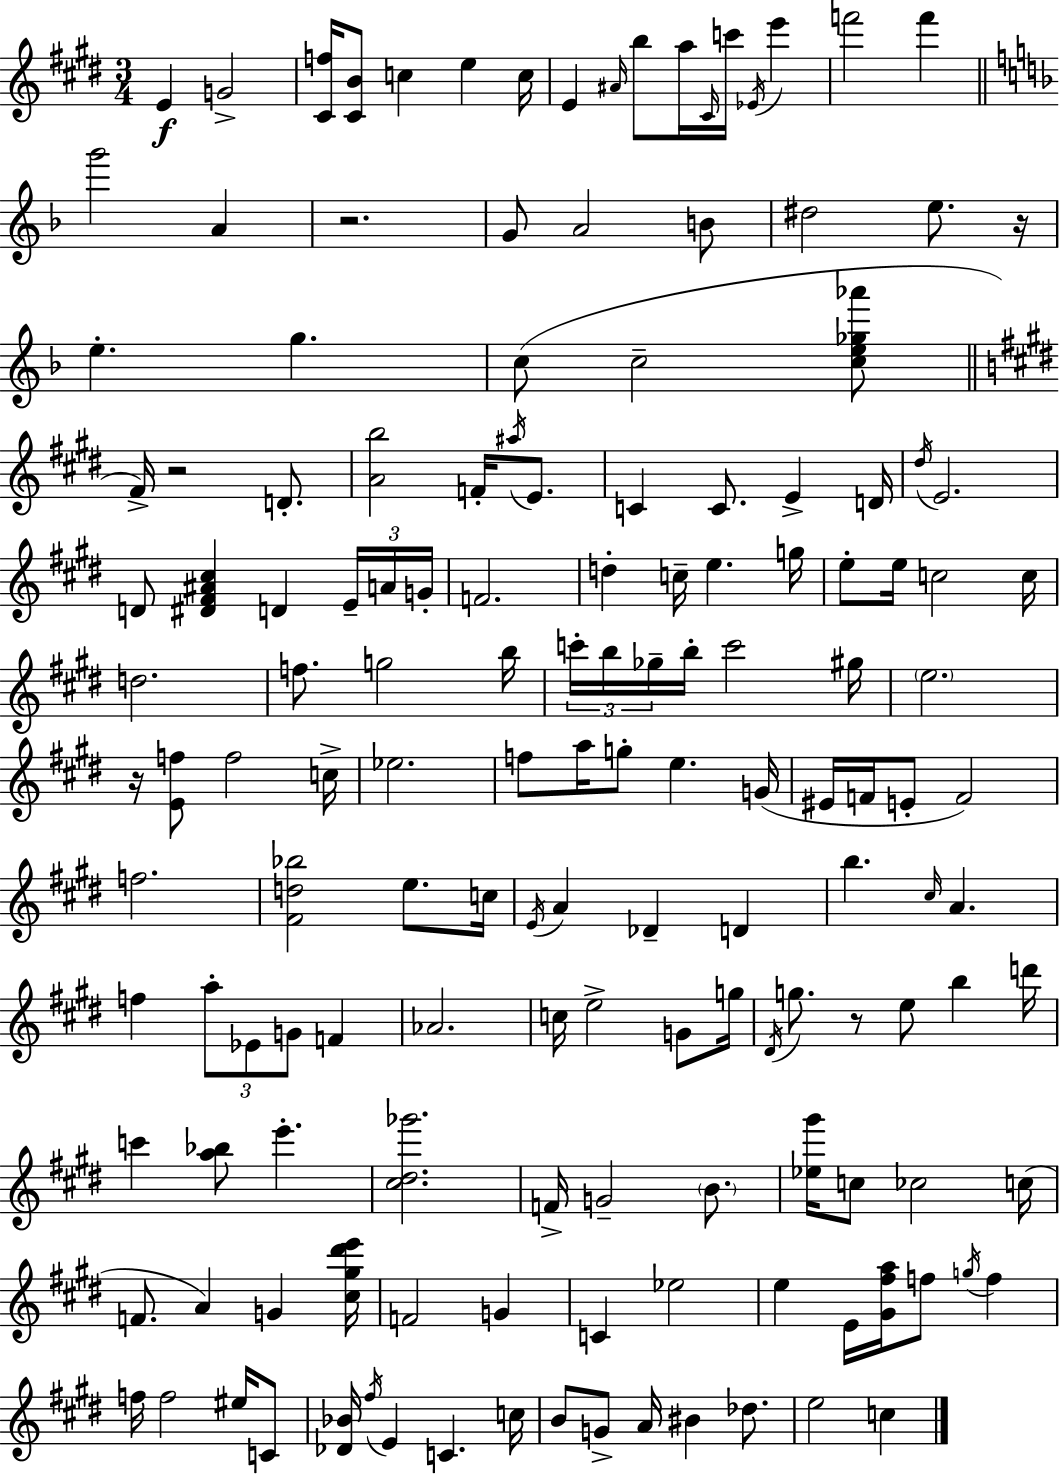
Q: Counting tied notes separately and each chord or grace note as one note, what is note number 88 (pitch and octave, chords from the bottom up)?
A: D4